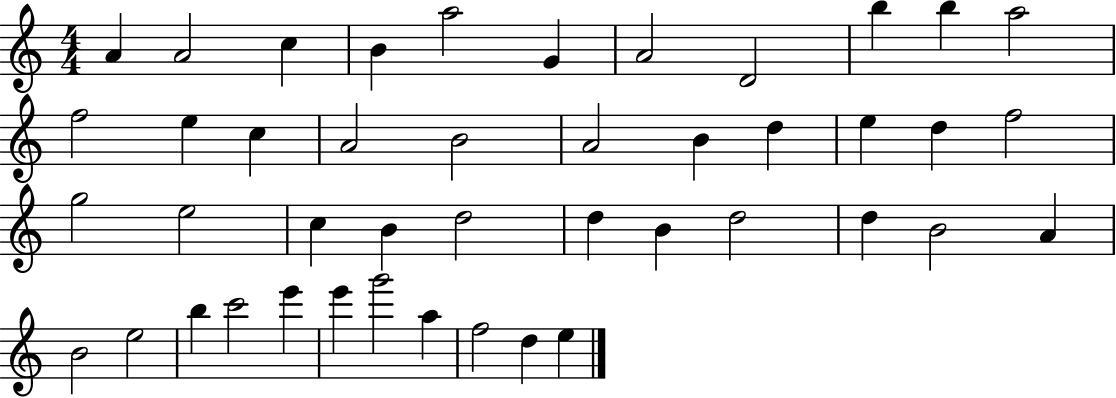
{
  \clef treble
  \numericTimeSignature
  \time 4/4
  \key c \major
  a'4 a'2 c''4 | b'4 a''2 g'4 | a'2 d'2 | b''4 b''4 a''2 | \break f''2 e''4 c''4 | a'2 b'2 | a'2 b'4 d''4 | e''4 d''4 f''2 | \break g''2 e''2 | c''4 b'4 d''2 | d''4 b'4 d''2 | d''4 b'2 a'4 | \break b'2 e''2 | b''4 c'''2 e'''4 | e'''4 g'''2 a''4 | f''2 d''4 e''4 | \break \bar "|."
}